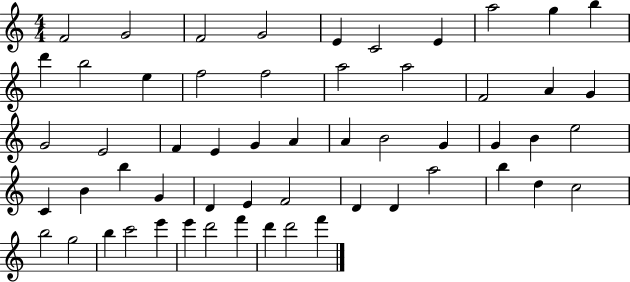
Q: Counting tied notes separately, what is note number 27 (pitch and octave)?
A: A4